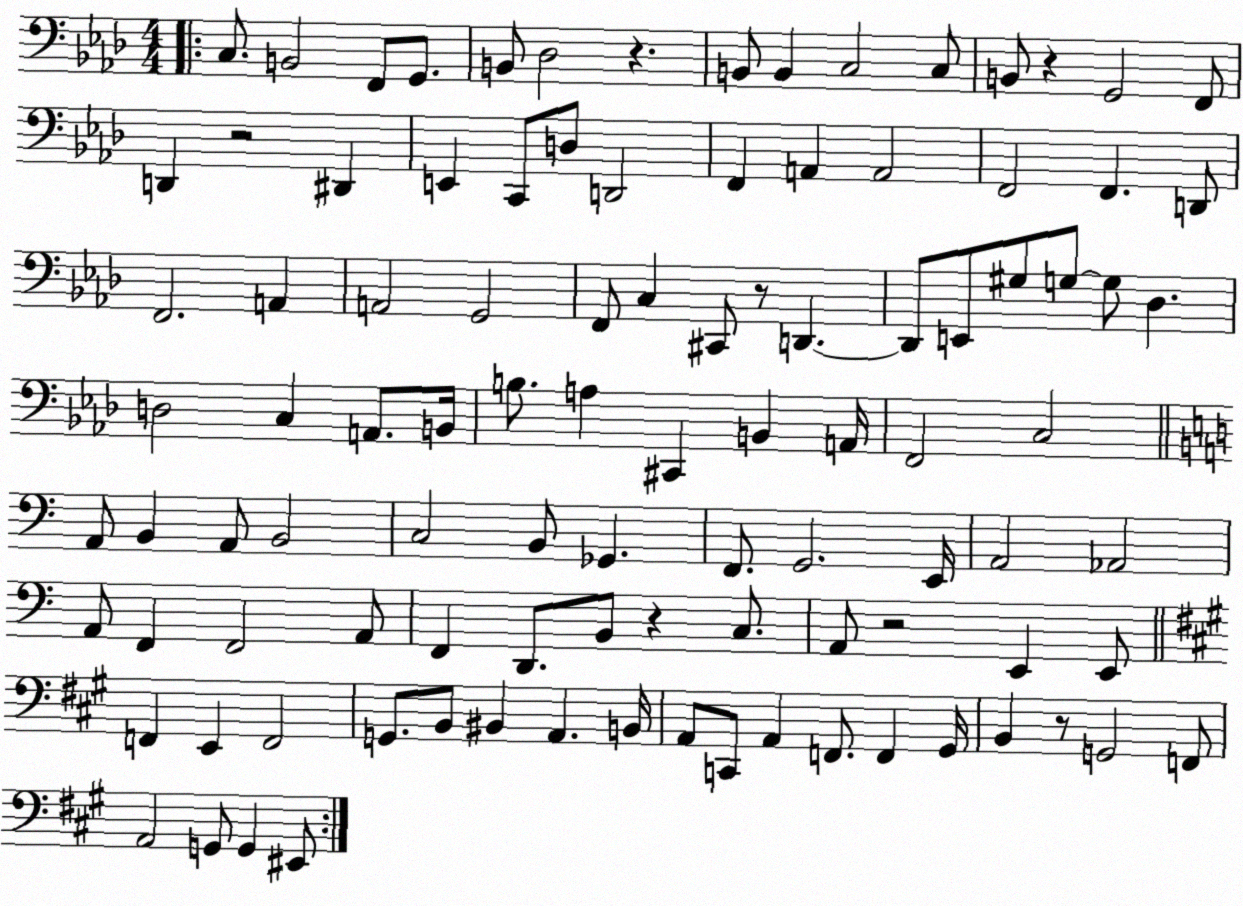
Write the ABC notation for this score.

X:1
T:
M:4/4
L:1/8
K:Ab clef=bass
|: C,3/2 =B,,4 F,, G,,3/2 | =B,, D,4 z3 | =B,, =B,,2 C,4 C, | =B,, z2 G,,4 F,, |
=D,,2 z4 ^D,,2 | =E,,2 C,, =D, =D,,4 | F,,2 =A,,2 =A,,4 | F,,4 F,,3 =D,, |
F,,6 =A,,2 | =A,,4 G,,4 | F,, C,2 ^C,, z =D,,3- | =D,, =E,, ^G, =G,- =G, _D,3 |
=D,4 C,2 =A,,3/2 =B,,/2 | =B,3/2 =A,2 ^C,,2 =B,,2 =A,,/2 | F,,4 C,4 ||
K:Am clef=bass
A,, B,,2 A,, B,,4 | C,4 B,, _G,,3 | F,,3/2 G,,6 E,,/2 | A,,4 _A,,4 |
A,, F,,2 F,,4 A,, | F,,2 D,,3/2 B,, z2 C,3/2 | A,, z4 E,,2 E,, ||
K:A clef=bass
=F,,2 E,,2 =F,,4 | =G,,3/2 B,, ^B,,2 A,,3 =B,,/2 | A,, =C,, A,,2 =F,,3/2 =F,,2 G,,/2 | B,,2 z =G,,4 =F,, |
A,,4 =G,, =G,,2 ^E,, :|